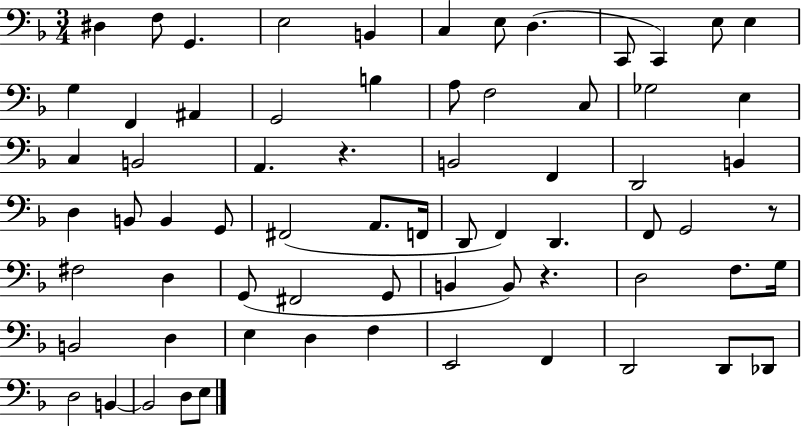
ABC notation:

X:1
T:
M:3/4
L:1/8
K:F clef=bass
^D,2 F, G,,3 | E,4 =B,,2 | C,2 E, (D,3 | C,, C,,2) E, E,2 |
G,2 F,,2 ^A,,2 | G,,4 =B,2 | A, F,4 C, | _G,4 E,2 |
C,2 =B,,4 | A,,3 z3 | =B,,4 F,,2 | D,,4 =B,,2 |
D,2 =B,, =B,,2 G,, | (^F,,4 A,,3/2 =F,,/2 | D,, F,,2) D,,3 | F,, G,,4 z |
^F,4 D,2 | (G,, ^F,,4 G,, | =B,,2 =B,,) z3 | D,4 F,3/2 G,/2 |
=B,,4 D,2 | E,2 D,2 F,2 | E,,4 F,,2 | D,,4 D,, _D,, |
D,4 =B,,2- | =B,,4 D, E, |]